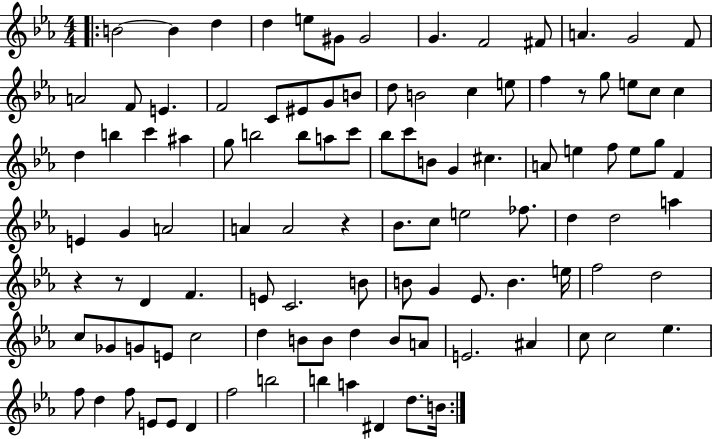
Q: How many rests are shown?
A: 4